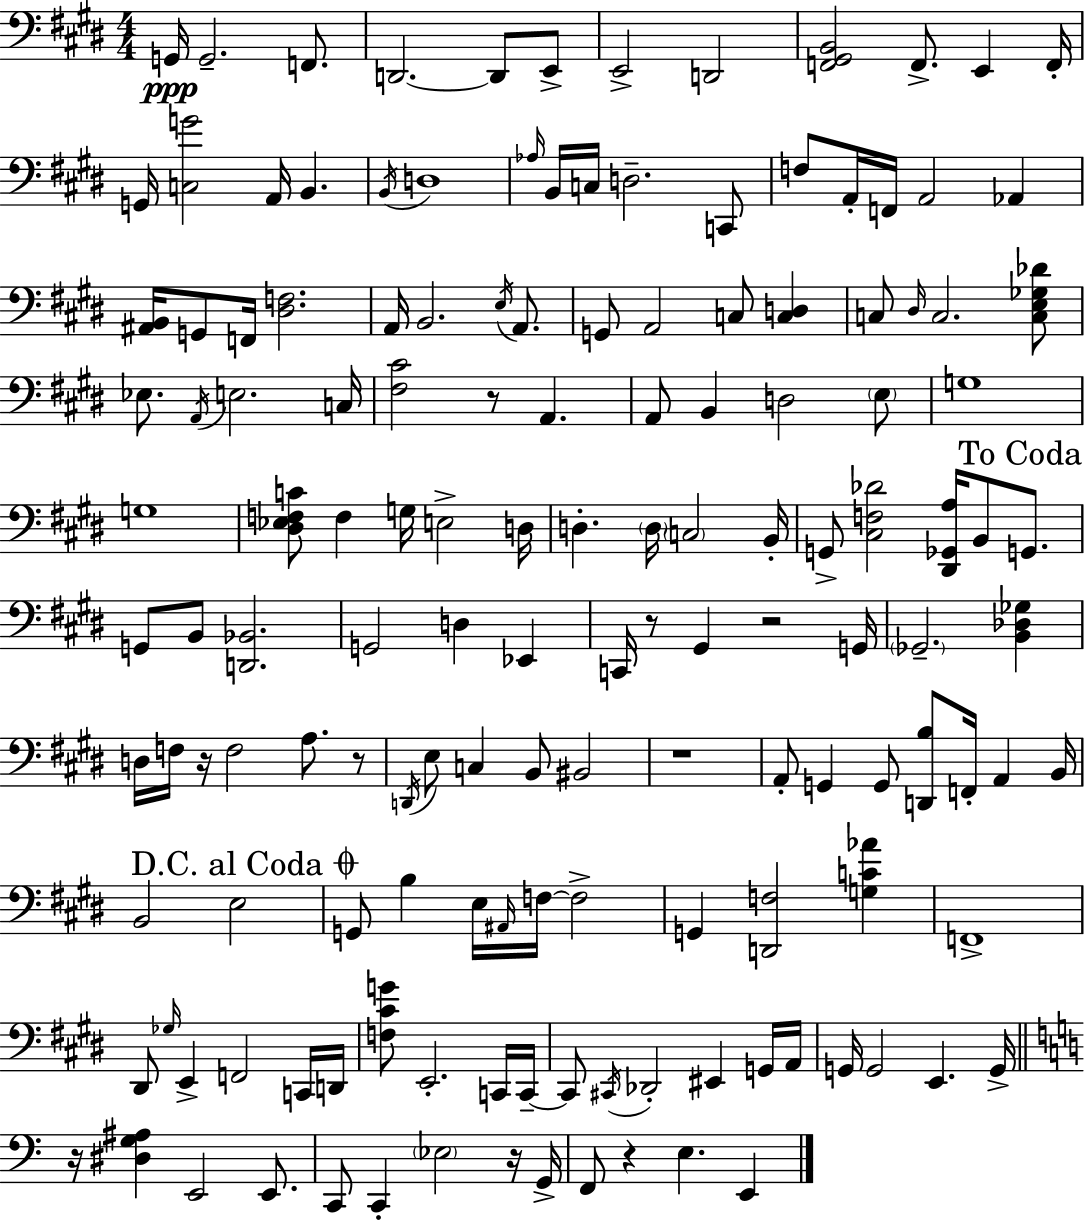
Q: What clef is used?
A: bass